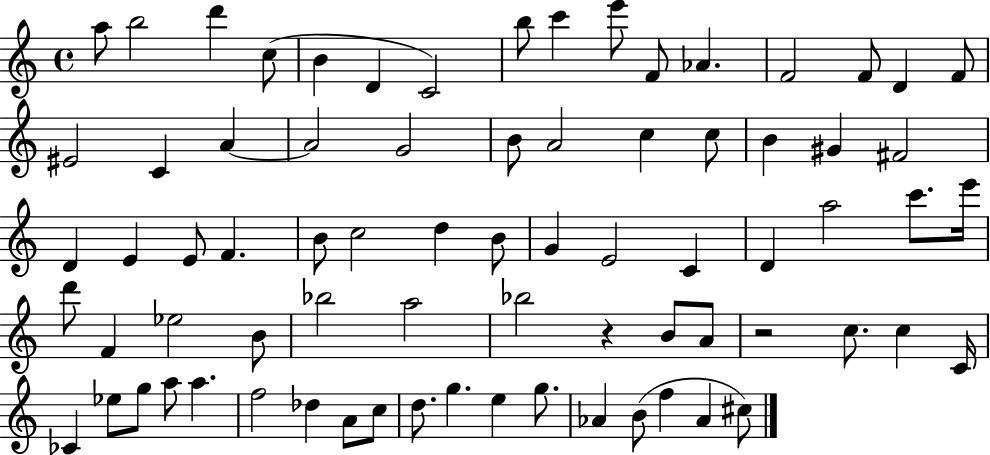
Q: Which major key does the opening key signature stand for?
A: C major